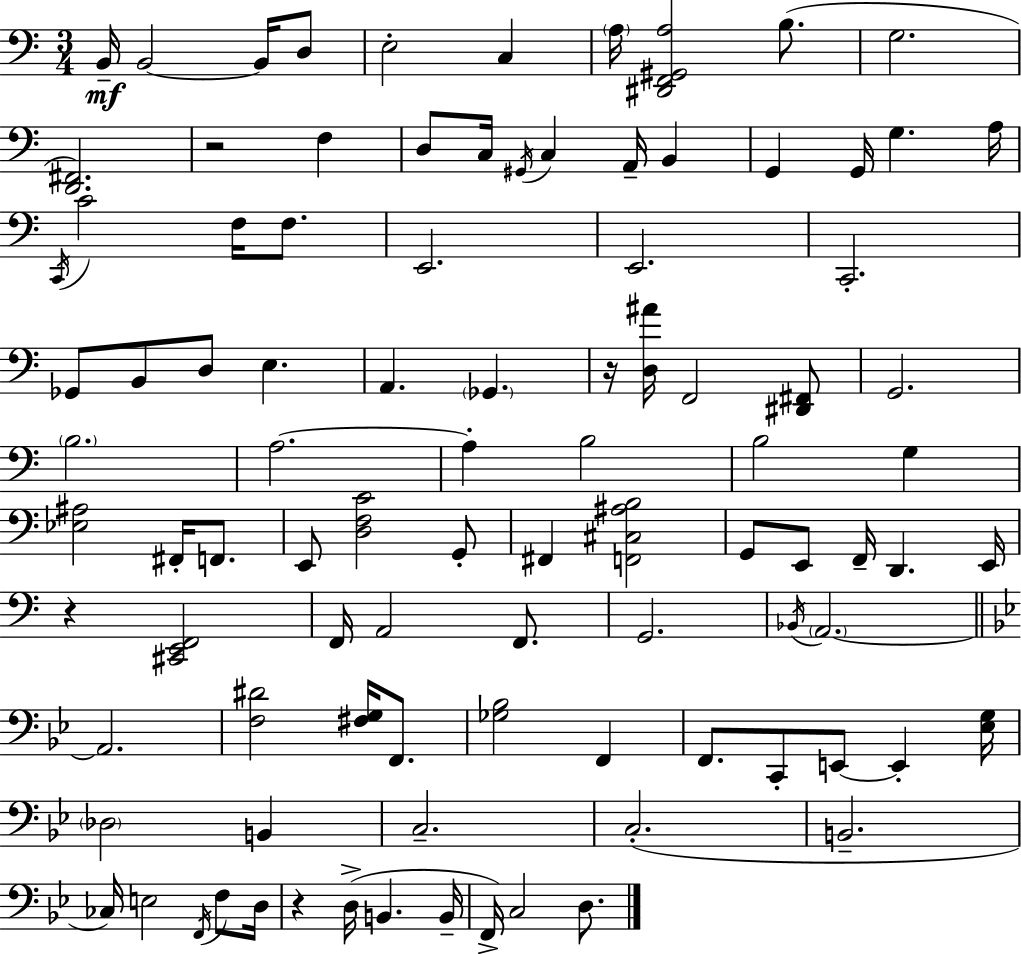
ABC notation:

X:1
T:
M:3/4
L:1/8
K:C clef=bass
!mf!!tenuto!B,,/2 B,,4- B,,/2 D, | .E,4 C,2 | A,/2 [^D,,F,,^G,,A,]4 (B,3/2 | G,6 |
[D,,^F,,]6) | z4 F,2 | D, C,/2 {/^G,,/2} C,2 !tenuto!A,,/2 B,,2 | G,,2 G,,/2 G,3 A,/2 |
{/C,,/2} C4 F,/2 F,3/2 | E,,6 | E,,6 | .C,,6 |
_G,, B,, D, E,3 | A,,3 _G,,3 | z/2 [D,^A]/2 F,,4 [^D,,^F,,] | G,,6 |
B,6 | A,6- | .A,2 B,4 | B,4 G,2 |
[_E,^A,]4 .^F,,/2 =F,,3/2 | E,, [D,F,C]4 .G,, | ^F,,2 [=F,,^C,^A,B,]4 | G,, E,, !tenuto!F,,/2 D,,3 E,,/2 |
z2 [^C,,E,,F,,]4 | F,,/2 A,,4 F,,3/2 | G,,6 | {/_B,,/2} A,,6- ||
K:Bb clef=bass
A,,6 | [F,^D]4 [^F,G,]/2 =F,,3/2 | [_G,B,]4 F,,2 | F,,3/2 .C,, =E,,- .=E,,2 [_E,G,]/2 |
_D,4 =B,,2 | !tenuto!C,6 | (.C,6 | !tenuto!=B,,6 |
_C,/2) =E,4 {/F,,/2} F, D,/2 | z2 (!accent!D,/2 =B,,3 !tenuto!=B,,/2 | !accent!F,,/2) C,4 D,3/2 |]